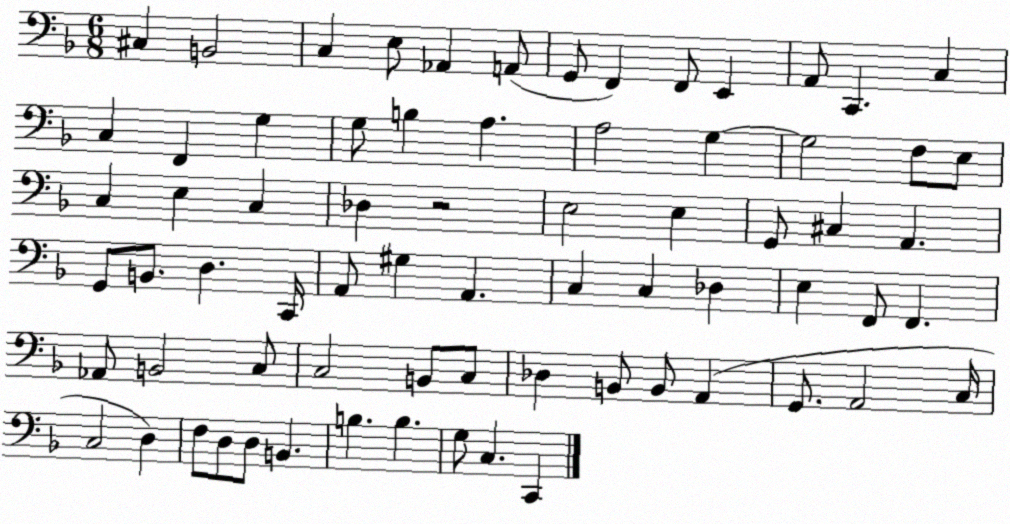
X:1
T:
M:6/8
L:1/8
K:F clef=bass
^C,2 =B,,4 | C,2 E, _A,,2 (=A,, | G,, F,,2) F,, E,,2 | A,, C,,3 C,2 |
C,2 F,,2 G,2 | G, =B,2 A,3 | A,4 G,2- | G,4 F, E, |
C,2 E,2 C,2 | _D,2 z4 | E,4 E,2 | G,, ^C,2 A,,3 |
G,, =B,,3/2 D,3 C,,/2 | A,, ^G,2 A,,3 | C,2 C,2 _D,2 | E,2 F,, F,,3 |
_A,, =B,,4 C, | C,4 =B,, C, | _D,2 =B,, =B,, (A,,2 | G,,3/2 A,,4 C,/2 |
C,4 D,2) | F, D, D, =B,,3 | =B,3 =B,3 | G, C,3 C,,2 |]